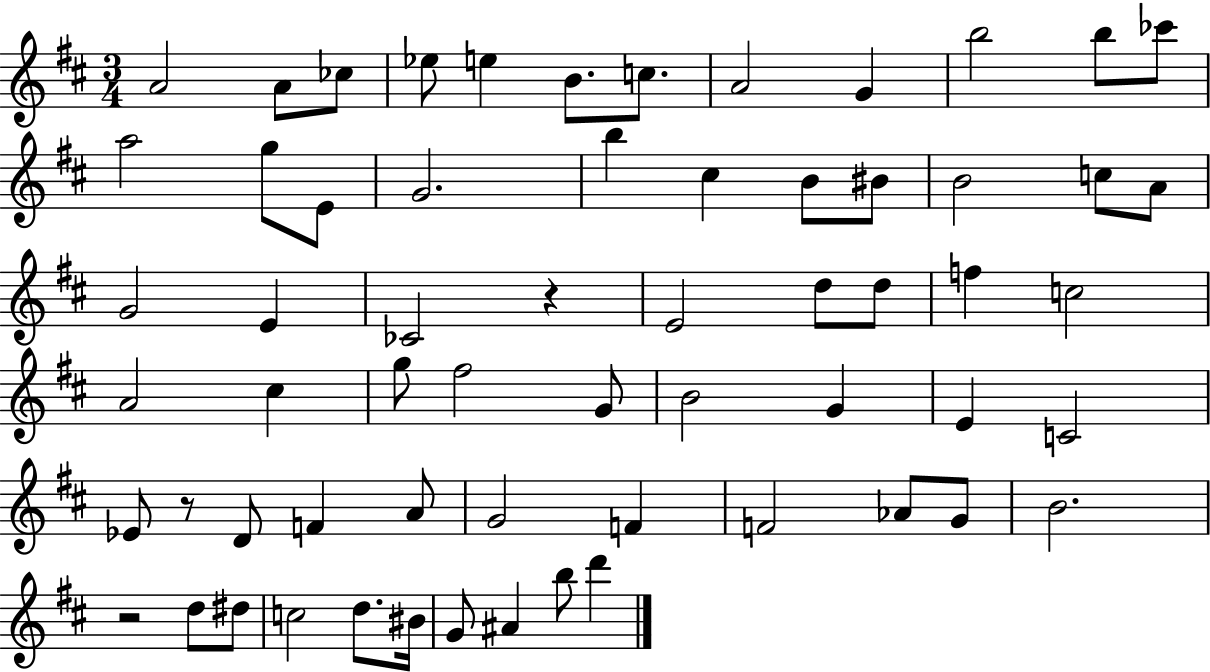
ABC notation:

X:1
T:
M:3/4
L:1/8
K:D
A4 A _c | _e =e2 B3/2 =c3/2 | A4 G2 | b4 b _c' |
a4 g E | G6 | b2 c2 B ^B | B4 =c A |
G4 E2 | _C4 z2 | E4 d d | =f2 =c4 |
A4 c2 | g f4 G | B4 G2 | E2 =C4 |
_E z D =F2 A | G4 =F2 | =F4 _A G | B6 |
z4 d ^d | =c4 d3/2 ^B/2 | G ^A2 b d'2 |]